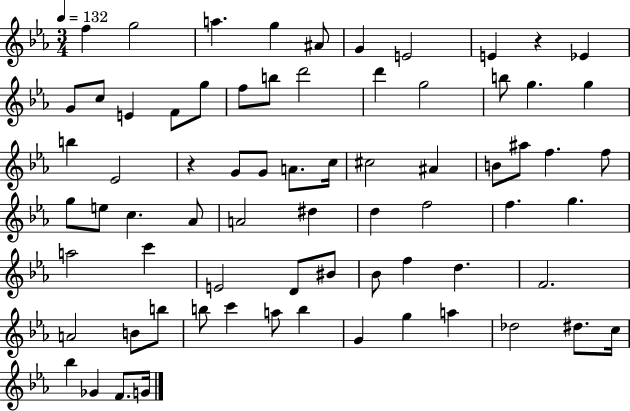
F5/q G5/h A5/q. G5/q A#4/e G4/q E4/h E4/q R/q Eb4/q G4/e C5/e E4/q F4/e G5/e F5/e B5/e D6/h D6/q G5/h B5/e G5/q. G5/q B5/q Eb4/h R/q G4/e G4/e A4/e. C5/s C#5/h A#4/q B4/e A#5/e F5/q. F5/e G5/e E5/e C5/q. Ab4/e A4/h D#5/q D5/q F5/h F5/q. G5/q. A5/h C6/q E4/h D4/e B#4/e Bb4/e F5/q D5/q. F4/h. A4/h B4/e B5/e B5/e C6/q A5/e B5/q G4/q G5/q A5/q Db5/h D#5/e. C5/s Bb5/q Gb4/q F4/e. G4/s